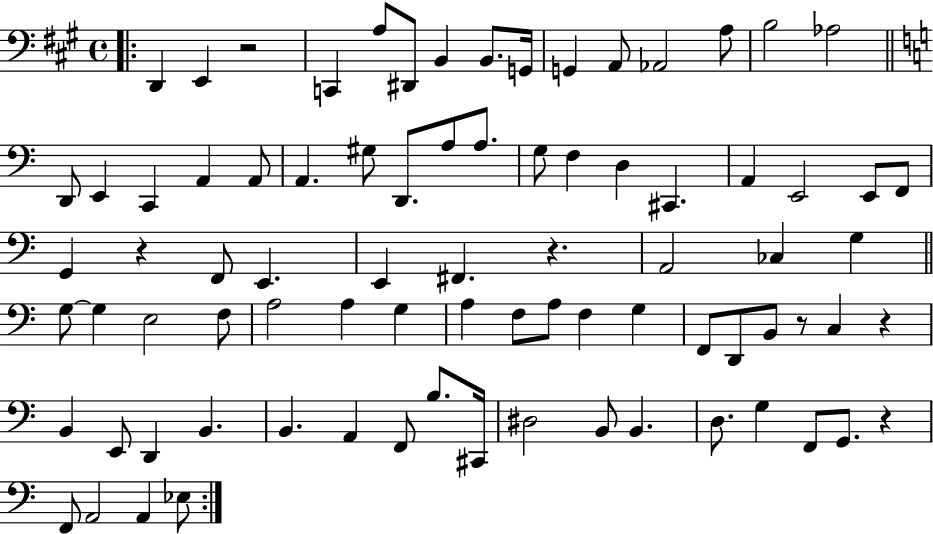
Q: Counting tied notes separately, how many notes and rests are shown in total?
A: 82